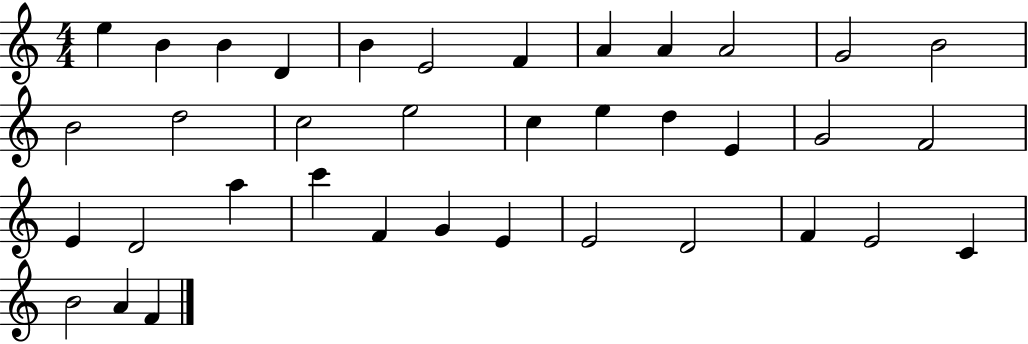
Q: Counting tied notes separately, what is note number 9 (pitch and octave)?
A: A4